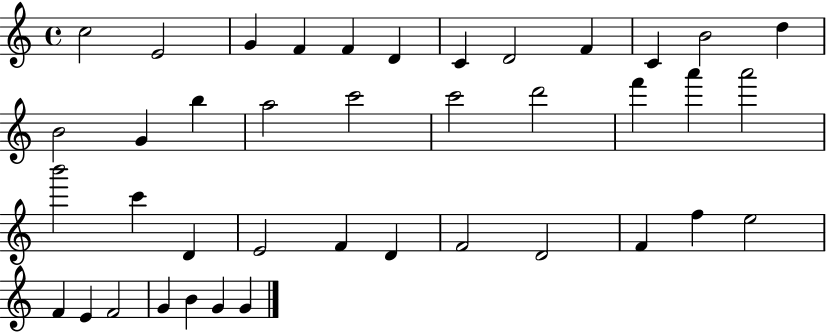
X:1
T:
M:C
L:1/8
K:C
c4 E4 | G2 F2 F2 D2 | C2 D4 F2 | C2 B4 d2 |
B4 G2 b2 | a4 c'4 | c'4 d'4 | f'2 a'2 a'4 |
b'4 c'2 D2 | E4 F2 D2 | F4 D4 | F2 f2 e4 |
F2 E2 F4 | G2 B2 G2 G2 |]